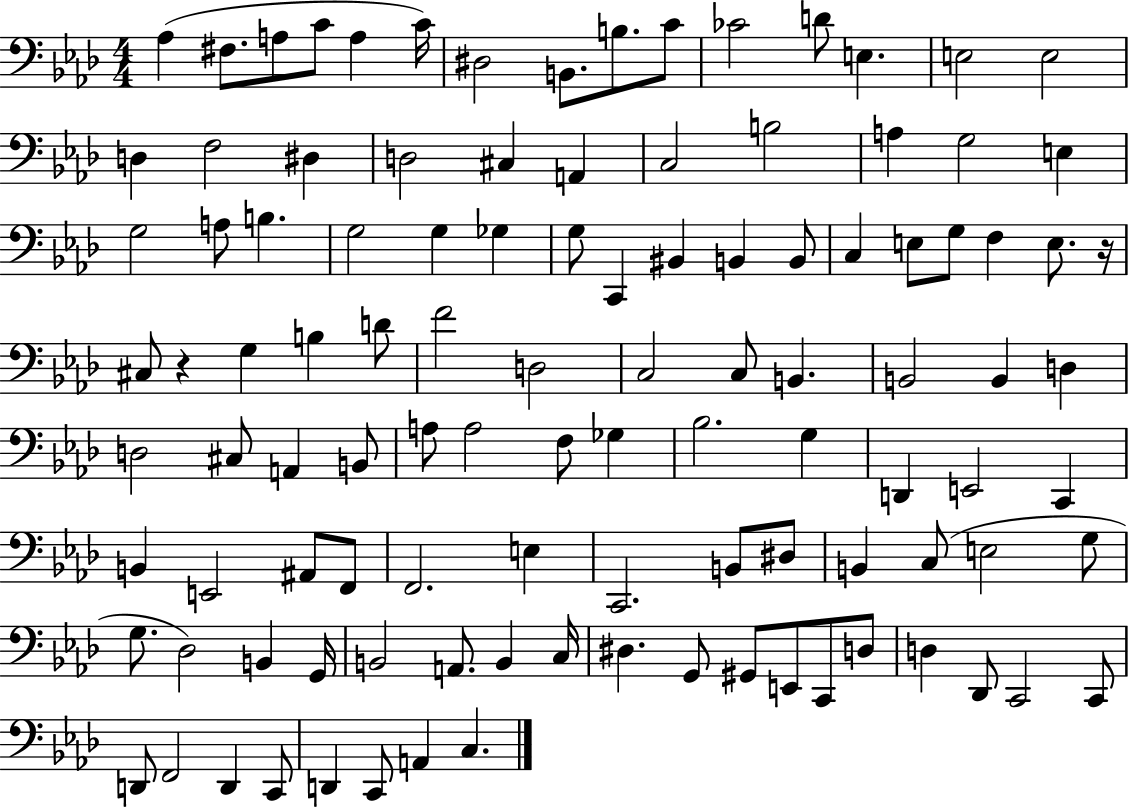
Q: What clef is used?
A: bass